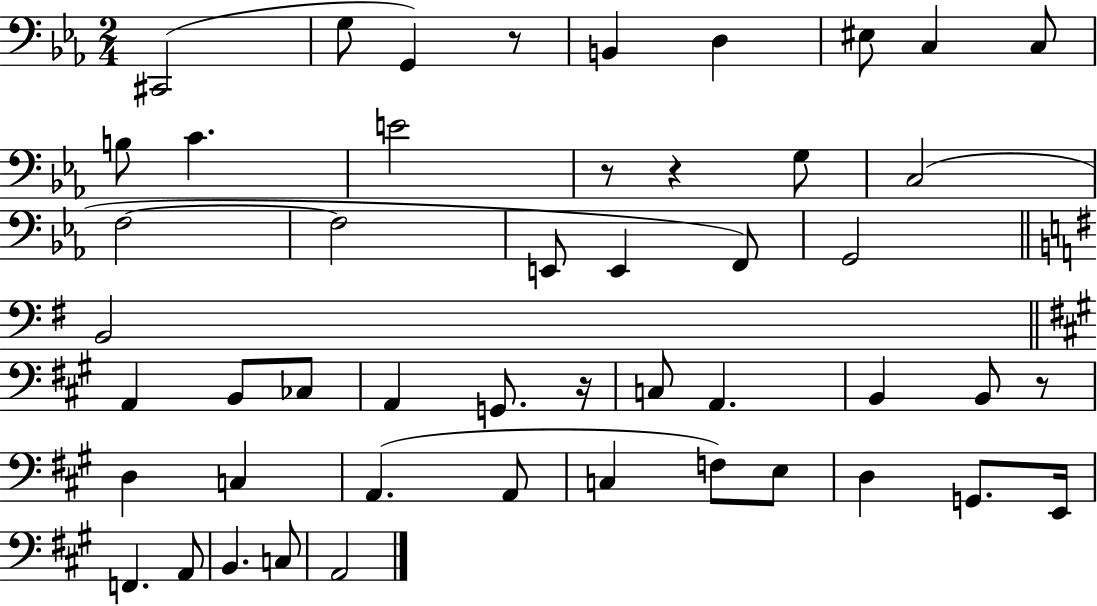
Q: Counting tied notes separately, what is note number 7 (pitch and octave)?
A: C3